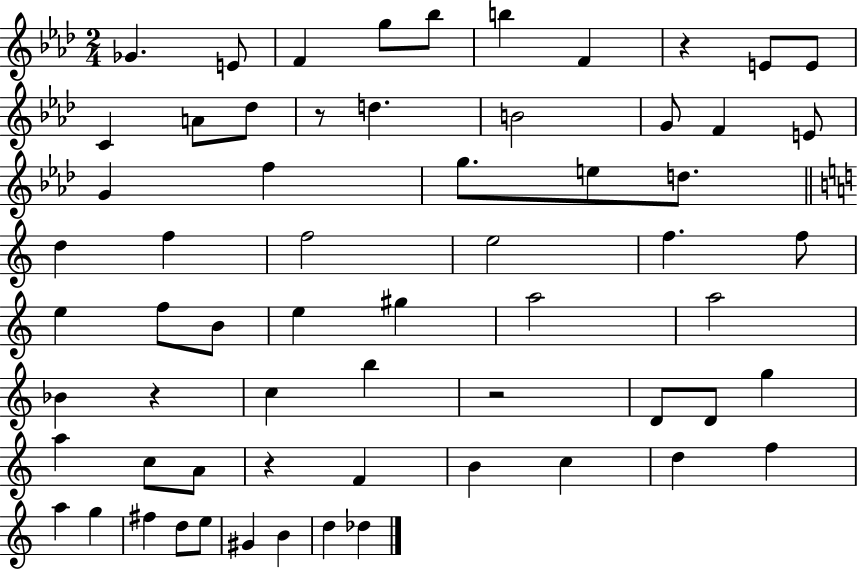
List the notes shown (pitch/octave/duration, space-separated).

Gb4/q. E4/e F4/q G5/e Bb5/e B5/q F4/q R/q E4/e E4/e C4/q A4/e Db5/e R/e D5/q. B4/h G4/e F4/q E4/e G4/q F5/q G5/e. E5/e D5/e. D5/q F5/q F5/h E5/h F5/q. F5/e E5/q F5/e B4/e E5/q G#5/q A5/h A5/h Bb4/q R/q C5/q B5/q R/h D4/e D4/e G5/q A5/q C5/e A4/e R/q F4/q B4/q C5/q D5/q F5/q A5/q G5/q F#5/q D5/e E5/e G#4/q B4/q D5/q Db5/q